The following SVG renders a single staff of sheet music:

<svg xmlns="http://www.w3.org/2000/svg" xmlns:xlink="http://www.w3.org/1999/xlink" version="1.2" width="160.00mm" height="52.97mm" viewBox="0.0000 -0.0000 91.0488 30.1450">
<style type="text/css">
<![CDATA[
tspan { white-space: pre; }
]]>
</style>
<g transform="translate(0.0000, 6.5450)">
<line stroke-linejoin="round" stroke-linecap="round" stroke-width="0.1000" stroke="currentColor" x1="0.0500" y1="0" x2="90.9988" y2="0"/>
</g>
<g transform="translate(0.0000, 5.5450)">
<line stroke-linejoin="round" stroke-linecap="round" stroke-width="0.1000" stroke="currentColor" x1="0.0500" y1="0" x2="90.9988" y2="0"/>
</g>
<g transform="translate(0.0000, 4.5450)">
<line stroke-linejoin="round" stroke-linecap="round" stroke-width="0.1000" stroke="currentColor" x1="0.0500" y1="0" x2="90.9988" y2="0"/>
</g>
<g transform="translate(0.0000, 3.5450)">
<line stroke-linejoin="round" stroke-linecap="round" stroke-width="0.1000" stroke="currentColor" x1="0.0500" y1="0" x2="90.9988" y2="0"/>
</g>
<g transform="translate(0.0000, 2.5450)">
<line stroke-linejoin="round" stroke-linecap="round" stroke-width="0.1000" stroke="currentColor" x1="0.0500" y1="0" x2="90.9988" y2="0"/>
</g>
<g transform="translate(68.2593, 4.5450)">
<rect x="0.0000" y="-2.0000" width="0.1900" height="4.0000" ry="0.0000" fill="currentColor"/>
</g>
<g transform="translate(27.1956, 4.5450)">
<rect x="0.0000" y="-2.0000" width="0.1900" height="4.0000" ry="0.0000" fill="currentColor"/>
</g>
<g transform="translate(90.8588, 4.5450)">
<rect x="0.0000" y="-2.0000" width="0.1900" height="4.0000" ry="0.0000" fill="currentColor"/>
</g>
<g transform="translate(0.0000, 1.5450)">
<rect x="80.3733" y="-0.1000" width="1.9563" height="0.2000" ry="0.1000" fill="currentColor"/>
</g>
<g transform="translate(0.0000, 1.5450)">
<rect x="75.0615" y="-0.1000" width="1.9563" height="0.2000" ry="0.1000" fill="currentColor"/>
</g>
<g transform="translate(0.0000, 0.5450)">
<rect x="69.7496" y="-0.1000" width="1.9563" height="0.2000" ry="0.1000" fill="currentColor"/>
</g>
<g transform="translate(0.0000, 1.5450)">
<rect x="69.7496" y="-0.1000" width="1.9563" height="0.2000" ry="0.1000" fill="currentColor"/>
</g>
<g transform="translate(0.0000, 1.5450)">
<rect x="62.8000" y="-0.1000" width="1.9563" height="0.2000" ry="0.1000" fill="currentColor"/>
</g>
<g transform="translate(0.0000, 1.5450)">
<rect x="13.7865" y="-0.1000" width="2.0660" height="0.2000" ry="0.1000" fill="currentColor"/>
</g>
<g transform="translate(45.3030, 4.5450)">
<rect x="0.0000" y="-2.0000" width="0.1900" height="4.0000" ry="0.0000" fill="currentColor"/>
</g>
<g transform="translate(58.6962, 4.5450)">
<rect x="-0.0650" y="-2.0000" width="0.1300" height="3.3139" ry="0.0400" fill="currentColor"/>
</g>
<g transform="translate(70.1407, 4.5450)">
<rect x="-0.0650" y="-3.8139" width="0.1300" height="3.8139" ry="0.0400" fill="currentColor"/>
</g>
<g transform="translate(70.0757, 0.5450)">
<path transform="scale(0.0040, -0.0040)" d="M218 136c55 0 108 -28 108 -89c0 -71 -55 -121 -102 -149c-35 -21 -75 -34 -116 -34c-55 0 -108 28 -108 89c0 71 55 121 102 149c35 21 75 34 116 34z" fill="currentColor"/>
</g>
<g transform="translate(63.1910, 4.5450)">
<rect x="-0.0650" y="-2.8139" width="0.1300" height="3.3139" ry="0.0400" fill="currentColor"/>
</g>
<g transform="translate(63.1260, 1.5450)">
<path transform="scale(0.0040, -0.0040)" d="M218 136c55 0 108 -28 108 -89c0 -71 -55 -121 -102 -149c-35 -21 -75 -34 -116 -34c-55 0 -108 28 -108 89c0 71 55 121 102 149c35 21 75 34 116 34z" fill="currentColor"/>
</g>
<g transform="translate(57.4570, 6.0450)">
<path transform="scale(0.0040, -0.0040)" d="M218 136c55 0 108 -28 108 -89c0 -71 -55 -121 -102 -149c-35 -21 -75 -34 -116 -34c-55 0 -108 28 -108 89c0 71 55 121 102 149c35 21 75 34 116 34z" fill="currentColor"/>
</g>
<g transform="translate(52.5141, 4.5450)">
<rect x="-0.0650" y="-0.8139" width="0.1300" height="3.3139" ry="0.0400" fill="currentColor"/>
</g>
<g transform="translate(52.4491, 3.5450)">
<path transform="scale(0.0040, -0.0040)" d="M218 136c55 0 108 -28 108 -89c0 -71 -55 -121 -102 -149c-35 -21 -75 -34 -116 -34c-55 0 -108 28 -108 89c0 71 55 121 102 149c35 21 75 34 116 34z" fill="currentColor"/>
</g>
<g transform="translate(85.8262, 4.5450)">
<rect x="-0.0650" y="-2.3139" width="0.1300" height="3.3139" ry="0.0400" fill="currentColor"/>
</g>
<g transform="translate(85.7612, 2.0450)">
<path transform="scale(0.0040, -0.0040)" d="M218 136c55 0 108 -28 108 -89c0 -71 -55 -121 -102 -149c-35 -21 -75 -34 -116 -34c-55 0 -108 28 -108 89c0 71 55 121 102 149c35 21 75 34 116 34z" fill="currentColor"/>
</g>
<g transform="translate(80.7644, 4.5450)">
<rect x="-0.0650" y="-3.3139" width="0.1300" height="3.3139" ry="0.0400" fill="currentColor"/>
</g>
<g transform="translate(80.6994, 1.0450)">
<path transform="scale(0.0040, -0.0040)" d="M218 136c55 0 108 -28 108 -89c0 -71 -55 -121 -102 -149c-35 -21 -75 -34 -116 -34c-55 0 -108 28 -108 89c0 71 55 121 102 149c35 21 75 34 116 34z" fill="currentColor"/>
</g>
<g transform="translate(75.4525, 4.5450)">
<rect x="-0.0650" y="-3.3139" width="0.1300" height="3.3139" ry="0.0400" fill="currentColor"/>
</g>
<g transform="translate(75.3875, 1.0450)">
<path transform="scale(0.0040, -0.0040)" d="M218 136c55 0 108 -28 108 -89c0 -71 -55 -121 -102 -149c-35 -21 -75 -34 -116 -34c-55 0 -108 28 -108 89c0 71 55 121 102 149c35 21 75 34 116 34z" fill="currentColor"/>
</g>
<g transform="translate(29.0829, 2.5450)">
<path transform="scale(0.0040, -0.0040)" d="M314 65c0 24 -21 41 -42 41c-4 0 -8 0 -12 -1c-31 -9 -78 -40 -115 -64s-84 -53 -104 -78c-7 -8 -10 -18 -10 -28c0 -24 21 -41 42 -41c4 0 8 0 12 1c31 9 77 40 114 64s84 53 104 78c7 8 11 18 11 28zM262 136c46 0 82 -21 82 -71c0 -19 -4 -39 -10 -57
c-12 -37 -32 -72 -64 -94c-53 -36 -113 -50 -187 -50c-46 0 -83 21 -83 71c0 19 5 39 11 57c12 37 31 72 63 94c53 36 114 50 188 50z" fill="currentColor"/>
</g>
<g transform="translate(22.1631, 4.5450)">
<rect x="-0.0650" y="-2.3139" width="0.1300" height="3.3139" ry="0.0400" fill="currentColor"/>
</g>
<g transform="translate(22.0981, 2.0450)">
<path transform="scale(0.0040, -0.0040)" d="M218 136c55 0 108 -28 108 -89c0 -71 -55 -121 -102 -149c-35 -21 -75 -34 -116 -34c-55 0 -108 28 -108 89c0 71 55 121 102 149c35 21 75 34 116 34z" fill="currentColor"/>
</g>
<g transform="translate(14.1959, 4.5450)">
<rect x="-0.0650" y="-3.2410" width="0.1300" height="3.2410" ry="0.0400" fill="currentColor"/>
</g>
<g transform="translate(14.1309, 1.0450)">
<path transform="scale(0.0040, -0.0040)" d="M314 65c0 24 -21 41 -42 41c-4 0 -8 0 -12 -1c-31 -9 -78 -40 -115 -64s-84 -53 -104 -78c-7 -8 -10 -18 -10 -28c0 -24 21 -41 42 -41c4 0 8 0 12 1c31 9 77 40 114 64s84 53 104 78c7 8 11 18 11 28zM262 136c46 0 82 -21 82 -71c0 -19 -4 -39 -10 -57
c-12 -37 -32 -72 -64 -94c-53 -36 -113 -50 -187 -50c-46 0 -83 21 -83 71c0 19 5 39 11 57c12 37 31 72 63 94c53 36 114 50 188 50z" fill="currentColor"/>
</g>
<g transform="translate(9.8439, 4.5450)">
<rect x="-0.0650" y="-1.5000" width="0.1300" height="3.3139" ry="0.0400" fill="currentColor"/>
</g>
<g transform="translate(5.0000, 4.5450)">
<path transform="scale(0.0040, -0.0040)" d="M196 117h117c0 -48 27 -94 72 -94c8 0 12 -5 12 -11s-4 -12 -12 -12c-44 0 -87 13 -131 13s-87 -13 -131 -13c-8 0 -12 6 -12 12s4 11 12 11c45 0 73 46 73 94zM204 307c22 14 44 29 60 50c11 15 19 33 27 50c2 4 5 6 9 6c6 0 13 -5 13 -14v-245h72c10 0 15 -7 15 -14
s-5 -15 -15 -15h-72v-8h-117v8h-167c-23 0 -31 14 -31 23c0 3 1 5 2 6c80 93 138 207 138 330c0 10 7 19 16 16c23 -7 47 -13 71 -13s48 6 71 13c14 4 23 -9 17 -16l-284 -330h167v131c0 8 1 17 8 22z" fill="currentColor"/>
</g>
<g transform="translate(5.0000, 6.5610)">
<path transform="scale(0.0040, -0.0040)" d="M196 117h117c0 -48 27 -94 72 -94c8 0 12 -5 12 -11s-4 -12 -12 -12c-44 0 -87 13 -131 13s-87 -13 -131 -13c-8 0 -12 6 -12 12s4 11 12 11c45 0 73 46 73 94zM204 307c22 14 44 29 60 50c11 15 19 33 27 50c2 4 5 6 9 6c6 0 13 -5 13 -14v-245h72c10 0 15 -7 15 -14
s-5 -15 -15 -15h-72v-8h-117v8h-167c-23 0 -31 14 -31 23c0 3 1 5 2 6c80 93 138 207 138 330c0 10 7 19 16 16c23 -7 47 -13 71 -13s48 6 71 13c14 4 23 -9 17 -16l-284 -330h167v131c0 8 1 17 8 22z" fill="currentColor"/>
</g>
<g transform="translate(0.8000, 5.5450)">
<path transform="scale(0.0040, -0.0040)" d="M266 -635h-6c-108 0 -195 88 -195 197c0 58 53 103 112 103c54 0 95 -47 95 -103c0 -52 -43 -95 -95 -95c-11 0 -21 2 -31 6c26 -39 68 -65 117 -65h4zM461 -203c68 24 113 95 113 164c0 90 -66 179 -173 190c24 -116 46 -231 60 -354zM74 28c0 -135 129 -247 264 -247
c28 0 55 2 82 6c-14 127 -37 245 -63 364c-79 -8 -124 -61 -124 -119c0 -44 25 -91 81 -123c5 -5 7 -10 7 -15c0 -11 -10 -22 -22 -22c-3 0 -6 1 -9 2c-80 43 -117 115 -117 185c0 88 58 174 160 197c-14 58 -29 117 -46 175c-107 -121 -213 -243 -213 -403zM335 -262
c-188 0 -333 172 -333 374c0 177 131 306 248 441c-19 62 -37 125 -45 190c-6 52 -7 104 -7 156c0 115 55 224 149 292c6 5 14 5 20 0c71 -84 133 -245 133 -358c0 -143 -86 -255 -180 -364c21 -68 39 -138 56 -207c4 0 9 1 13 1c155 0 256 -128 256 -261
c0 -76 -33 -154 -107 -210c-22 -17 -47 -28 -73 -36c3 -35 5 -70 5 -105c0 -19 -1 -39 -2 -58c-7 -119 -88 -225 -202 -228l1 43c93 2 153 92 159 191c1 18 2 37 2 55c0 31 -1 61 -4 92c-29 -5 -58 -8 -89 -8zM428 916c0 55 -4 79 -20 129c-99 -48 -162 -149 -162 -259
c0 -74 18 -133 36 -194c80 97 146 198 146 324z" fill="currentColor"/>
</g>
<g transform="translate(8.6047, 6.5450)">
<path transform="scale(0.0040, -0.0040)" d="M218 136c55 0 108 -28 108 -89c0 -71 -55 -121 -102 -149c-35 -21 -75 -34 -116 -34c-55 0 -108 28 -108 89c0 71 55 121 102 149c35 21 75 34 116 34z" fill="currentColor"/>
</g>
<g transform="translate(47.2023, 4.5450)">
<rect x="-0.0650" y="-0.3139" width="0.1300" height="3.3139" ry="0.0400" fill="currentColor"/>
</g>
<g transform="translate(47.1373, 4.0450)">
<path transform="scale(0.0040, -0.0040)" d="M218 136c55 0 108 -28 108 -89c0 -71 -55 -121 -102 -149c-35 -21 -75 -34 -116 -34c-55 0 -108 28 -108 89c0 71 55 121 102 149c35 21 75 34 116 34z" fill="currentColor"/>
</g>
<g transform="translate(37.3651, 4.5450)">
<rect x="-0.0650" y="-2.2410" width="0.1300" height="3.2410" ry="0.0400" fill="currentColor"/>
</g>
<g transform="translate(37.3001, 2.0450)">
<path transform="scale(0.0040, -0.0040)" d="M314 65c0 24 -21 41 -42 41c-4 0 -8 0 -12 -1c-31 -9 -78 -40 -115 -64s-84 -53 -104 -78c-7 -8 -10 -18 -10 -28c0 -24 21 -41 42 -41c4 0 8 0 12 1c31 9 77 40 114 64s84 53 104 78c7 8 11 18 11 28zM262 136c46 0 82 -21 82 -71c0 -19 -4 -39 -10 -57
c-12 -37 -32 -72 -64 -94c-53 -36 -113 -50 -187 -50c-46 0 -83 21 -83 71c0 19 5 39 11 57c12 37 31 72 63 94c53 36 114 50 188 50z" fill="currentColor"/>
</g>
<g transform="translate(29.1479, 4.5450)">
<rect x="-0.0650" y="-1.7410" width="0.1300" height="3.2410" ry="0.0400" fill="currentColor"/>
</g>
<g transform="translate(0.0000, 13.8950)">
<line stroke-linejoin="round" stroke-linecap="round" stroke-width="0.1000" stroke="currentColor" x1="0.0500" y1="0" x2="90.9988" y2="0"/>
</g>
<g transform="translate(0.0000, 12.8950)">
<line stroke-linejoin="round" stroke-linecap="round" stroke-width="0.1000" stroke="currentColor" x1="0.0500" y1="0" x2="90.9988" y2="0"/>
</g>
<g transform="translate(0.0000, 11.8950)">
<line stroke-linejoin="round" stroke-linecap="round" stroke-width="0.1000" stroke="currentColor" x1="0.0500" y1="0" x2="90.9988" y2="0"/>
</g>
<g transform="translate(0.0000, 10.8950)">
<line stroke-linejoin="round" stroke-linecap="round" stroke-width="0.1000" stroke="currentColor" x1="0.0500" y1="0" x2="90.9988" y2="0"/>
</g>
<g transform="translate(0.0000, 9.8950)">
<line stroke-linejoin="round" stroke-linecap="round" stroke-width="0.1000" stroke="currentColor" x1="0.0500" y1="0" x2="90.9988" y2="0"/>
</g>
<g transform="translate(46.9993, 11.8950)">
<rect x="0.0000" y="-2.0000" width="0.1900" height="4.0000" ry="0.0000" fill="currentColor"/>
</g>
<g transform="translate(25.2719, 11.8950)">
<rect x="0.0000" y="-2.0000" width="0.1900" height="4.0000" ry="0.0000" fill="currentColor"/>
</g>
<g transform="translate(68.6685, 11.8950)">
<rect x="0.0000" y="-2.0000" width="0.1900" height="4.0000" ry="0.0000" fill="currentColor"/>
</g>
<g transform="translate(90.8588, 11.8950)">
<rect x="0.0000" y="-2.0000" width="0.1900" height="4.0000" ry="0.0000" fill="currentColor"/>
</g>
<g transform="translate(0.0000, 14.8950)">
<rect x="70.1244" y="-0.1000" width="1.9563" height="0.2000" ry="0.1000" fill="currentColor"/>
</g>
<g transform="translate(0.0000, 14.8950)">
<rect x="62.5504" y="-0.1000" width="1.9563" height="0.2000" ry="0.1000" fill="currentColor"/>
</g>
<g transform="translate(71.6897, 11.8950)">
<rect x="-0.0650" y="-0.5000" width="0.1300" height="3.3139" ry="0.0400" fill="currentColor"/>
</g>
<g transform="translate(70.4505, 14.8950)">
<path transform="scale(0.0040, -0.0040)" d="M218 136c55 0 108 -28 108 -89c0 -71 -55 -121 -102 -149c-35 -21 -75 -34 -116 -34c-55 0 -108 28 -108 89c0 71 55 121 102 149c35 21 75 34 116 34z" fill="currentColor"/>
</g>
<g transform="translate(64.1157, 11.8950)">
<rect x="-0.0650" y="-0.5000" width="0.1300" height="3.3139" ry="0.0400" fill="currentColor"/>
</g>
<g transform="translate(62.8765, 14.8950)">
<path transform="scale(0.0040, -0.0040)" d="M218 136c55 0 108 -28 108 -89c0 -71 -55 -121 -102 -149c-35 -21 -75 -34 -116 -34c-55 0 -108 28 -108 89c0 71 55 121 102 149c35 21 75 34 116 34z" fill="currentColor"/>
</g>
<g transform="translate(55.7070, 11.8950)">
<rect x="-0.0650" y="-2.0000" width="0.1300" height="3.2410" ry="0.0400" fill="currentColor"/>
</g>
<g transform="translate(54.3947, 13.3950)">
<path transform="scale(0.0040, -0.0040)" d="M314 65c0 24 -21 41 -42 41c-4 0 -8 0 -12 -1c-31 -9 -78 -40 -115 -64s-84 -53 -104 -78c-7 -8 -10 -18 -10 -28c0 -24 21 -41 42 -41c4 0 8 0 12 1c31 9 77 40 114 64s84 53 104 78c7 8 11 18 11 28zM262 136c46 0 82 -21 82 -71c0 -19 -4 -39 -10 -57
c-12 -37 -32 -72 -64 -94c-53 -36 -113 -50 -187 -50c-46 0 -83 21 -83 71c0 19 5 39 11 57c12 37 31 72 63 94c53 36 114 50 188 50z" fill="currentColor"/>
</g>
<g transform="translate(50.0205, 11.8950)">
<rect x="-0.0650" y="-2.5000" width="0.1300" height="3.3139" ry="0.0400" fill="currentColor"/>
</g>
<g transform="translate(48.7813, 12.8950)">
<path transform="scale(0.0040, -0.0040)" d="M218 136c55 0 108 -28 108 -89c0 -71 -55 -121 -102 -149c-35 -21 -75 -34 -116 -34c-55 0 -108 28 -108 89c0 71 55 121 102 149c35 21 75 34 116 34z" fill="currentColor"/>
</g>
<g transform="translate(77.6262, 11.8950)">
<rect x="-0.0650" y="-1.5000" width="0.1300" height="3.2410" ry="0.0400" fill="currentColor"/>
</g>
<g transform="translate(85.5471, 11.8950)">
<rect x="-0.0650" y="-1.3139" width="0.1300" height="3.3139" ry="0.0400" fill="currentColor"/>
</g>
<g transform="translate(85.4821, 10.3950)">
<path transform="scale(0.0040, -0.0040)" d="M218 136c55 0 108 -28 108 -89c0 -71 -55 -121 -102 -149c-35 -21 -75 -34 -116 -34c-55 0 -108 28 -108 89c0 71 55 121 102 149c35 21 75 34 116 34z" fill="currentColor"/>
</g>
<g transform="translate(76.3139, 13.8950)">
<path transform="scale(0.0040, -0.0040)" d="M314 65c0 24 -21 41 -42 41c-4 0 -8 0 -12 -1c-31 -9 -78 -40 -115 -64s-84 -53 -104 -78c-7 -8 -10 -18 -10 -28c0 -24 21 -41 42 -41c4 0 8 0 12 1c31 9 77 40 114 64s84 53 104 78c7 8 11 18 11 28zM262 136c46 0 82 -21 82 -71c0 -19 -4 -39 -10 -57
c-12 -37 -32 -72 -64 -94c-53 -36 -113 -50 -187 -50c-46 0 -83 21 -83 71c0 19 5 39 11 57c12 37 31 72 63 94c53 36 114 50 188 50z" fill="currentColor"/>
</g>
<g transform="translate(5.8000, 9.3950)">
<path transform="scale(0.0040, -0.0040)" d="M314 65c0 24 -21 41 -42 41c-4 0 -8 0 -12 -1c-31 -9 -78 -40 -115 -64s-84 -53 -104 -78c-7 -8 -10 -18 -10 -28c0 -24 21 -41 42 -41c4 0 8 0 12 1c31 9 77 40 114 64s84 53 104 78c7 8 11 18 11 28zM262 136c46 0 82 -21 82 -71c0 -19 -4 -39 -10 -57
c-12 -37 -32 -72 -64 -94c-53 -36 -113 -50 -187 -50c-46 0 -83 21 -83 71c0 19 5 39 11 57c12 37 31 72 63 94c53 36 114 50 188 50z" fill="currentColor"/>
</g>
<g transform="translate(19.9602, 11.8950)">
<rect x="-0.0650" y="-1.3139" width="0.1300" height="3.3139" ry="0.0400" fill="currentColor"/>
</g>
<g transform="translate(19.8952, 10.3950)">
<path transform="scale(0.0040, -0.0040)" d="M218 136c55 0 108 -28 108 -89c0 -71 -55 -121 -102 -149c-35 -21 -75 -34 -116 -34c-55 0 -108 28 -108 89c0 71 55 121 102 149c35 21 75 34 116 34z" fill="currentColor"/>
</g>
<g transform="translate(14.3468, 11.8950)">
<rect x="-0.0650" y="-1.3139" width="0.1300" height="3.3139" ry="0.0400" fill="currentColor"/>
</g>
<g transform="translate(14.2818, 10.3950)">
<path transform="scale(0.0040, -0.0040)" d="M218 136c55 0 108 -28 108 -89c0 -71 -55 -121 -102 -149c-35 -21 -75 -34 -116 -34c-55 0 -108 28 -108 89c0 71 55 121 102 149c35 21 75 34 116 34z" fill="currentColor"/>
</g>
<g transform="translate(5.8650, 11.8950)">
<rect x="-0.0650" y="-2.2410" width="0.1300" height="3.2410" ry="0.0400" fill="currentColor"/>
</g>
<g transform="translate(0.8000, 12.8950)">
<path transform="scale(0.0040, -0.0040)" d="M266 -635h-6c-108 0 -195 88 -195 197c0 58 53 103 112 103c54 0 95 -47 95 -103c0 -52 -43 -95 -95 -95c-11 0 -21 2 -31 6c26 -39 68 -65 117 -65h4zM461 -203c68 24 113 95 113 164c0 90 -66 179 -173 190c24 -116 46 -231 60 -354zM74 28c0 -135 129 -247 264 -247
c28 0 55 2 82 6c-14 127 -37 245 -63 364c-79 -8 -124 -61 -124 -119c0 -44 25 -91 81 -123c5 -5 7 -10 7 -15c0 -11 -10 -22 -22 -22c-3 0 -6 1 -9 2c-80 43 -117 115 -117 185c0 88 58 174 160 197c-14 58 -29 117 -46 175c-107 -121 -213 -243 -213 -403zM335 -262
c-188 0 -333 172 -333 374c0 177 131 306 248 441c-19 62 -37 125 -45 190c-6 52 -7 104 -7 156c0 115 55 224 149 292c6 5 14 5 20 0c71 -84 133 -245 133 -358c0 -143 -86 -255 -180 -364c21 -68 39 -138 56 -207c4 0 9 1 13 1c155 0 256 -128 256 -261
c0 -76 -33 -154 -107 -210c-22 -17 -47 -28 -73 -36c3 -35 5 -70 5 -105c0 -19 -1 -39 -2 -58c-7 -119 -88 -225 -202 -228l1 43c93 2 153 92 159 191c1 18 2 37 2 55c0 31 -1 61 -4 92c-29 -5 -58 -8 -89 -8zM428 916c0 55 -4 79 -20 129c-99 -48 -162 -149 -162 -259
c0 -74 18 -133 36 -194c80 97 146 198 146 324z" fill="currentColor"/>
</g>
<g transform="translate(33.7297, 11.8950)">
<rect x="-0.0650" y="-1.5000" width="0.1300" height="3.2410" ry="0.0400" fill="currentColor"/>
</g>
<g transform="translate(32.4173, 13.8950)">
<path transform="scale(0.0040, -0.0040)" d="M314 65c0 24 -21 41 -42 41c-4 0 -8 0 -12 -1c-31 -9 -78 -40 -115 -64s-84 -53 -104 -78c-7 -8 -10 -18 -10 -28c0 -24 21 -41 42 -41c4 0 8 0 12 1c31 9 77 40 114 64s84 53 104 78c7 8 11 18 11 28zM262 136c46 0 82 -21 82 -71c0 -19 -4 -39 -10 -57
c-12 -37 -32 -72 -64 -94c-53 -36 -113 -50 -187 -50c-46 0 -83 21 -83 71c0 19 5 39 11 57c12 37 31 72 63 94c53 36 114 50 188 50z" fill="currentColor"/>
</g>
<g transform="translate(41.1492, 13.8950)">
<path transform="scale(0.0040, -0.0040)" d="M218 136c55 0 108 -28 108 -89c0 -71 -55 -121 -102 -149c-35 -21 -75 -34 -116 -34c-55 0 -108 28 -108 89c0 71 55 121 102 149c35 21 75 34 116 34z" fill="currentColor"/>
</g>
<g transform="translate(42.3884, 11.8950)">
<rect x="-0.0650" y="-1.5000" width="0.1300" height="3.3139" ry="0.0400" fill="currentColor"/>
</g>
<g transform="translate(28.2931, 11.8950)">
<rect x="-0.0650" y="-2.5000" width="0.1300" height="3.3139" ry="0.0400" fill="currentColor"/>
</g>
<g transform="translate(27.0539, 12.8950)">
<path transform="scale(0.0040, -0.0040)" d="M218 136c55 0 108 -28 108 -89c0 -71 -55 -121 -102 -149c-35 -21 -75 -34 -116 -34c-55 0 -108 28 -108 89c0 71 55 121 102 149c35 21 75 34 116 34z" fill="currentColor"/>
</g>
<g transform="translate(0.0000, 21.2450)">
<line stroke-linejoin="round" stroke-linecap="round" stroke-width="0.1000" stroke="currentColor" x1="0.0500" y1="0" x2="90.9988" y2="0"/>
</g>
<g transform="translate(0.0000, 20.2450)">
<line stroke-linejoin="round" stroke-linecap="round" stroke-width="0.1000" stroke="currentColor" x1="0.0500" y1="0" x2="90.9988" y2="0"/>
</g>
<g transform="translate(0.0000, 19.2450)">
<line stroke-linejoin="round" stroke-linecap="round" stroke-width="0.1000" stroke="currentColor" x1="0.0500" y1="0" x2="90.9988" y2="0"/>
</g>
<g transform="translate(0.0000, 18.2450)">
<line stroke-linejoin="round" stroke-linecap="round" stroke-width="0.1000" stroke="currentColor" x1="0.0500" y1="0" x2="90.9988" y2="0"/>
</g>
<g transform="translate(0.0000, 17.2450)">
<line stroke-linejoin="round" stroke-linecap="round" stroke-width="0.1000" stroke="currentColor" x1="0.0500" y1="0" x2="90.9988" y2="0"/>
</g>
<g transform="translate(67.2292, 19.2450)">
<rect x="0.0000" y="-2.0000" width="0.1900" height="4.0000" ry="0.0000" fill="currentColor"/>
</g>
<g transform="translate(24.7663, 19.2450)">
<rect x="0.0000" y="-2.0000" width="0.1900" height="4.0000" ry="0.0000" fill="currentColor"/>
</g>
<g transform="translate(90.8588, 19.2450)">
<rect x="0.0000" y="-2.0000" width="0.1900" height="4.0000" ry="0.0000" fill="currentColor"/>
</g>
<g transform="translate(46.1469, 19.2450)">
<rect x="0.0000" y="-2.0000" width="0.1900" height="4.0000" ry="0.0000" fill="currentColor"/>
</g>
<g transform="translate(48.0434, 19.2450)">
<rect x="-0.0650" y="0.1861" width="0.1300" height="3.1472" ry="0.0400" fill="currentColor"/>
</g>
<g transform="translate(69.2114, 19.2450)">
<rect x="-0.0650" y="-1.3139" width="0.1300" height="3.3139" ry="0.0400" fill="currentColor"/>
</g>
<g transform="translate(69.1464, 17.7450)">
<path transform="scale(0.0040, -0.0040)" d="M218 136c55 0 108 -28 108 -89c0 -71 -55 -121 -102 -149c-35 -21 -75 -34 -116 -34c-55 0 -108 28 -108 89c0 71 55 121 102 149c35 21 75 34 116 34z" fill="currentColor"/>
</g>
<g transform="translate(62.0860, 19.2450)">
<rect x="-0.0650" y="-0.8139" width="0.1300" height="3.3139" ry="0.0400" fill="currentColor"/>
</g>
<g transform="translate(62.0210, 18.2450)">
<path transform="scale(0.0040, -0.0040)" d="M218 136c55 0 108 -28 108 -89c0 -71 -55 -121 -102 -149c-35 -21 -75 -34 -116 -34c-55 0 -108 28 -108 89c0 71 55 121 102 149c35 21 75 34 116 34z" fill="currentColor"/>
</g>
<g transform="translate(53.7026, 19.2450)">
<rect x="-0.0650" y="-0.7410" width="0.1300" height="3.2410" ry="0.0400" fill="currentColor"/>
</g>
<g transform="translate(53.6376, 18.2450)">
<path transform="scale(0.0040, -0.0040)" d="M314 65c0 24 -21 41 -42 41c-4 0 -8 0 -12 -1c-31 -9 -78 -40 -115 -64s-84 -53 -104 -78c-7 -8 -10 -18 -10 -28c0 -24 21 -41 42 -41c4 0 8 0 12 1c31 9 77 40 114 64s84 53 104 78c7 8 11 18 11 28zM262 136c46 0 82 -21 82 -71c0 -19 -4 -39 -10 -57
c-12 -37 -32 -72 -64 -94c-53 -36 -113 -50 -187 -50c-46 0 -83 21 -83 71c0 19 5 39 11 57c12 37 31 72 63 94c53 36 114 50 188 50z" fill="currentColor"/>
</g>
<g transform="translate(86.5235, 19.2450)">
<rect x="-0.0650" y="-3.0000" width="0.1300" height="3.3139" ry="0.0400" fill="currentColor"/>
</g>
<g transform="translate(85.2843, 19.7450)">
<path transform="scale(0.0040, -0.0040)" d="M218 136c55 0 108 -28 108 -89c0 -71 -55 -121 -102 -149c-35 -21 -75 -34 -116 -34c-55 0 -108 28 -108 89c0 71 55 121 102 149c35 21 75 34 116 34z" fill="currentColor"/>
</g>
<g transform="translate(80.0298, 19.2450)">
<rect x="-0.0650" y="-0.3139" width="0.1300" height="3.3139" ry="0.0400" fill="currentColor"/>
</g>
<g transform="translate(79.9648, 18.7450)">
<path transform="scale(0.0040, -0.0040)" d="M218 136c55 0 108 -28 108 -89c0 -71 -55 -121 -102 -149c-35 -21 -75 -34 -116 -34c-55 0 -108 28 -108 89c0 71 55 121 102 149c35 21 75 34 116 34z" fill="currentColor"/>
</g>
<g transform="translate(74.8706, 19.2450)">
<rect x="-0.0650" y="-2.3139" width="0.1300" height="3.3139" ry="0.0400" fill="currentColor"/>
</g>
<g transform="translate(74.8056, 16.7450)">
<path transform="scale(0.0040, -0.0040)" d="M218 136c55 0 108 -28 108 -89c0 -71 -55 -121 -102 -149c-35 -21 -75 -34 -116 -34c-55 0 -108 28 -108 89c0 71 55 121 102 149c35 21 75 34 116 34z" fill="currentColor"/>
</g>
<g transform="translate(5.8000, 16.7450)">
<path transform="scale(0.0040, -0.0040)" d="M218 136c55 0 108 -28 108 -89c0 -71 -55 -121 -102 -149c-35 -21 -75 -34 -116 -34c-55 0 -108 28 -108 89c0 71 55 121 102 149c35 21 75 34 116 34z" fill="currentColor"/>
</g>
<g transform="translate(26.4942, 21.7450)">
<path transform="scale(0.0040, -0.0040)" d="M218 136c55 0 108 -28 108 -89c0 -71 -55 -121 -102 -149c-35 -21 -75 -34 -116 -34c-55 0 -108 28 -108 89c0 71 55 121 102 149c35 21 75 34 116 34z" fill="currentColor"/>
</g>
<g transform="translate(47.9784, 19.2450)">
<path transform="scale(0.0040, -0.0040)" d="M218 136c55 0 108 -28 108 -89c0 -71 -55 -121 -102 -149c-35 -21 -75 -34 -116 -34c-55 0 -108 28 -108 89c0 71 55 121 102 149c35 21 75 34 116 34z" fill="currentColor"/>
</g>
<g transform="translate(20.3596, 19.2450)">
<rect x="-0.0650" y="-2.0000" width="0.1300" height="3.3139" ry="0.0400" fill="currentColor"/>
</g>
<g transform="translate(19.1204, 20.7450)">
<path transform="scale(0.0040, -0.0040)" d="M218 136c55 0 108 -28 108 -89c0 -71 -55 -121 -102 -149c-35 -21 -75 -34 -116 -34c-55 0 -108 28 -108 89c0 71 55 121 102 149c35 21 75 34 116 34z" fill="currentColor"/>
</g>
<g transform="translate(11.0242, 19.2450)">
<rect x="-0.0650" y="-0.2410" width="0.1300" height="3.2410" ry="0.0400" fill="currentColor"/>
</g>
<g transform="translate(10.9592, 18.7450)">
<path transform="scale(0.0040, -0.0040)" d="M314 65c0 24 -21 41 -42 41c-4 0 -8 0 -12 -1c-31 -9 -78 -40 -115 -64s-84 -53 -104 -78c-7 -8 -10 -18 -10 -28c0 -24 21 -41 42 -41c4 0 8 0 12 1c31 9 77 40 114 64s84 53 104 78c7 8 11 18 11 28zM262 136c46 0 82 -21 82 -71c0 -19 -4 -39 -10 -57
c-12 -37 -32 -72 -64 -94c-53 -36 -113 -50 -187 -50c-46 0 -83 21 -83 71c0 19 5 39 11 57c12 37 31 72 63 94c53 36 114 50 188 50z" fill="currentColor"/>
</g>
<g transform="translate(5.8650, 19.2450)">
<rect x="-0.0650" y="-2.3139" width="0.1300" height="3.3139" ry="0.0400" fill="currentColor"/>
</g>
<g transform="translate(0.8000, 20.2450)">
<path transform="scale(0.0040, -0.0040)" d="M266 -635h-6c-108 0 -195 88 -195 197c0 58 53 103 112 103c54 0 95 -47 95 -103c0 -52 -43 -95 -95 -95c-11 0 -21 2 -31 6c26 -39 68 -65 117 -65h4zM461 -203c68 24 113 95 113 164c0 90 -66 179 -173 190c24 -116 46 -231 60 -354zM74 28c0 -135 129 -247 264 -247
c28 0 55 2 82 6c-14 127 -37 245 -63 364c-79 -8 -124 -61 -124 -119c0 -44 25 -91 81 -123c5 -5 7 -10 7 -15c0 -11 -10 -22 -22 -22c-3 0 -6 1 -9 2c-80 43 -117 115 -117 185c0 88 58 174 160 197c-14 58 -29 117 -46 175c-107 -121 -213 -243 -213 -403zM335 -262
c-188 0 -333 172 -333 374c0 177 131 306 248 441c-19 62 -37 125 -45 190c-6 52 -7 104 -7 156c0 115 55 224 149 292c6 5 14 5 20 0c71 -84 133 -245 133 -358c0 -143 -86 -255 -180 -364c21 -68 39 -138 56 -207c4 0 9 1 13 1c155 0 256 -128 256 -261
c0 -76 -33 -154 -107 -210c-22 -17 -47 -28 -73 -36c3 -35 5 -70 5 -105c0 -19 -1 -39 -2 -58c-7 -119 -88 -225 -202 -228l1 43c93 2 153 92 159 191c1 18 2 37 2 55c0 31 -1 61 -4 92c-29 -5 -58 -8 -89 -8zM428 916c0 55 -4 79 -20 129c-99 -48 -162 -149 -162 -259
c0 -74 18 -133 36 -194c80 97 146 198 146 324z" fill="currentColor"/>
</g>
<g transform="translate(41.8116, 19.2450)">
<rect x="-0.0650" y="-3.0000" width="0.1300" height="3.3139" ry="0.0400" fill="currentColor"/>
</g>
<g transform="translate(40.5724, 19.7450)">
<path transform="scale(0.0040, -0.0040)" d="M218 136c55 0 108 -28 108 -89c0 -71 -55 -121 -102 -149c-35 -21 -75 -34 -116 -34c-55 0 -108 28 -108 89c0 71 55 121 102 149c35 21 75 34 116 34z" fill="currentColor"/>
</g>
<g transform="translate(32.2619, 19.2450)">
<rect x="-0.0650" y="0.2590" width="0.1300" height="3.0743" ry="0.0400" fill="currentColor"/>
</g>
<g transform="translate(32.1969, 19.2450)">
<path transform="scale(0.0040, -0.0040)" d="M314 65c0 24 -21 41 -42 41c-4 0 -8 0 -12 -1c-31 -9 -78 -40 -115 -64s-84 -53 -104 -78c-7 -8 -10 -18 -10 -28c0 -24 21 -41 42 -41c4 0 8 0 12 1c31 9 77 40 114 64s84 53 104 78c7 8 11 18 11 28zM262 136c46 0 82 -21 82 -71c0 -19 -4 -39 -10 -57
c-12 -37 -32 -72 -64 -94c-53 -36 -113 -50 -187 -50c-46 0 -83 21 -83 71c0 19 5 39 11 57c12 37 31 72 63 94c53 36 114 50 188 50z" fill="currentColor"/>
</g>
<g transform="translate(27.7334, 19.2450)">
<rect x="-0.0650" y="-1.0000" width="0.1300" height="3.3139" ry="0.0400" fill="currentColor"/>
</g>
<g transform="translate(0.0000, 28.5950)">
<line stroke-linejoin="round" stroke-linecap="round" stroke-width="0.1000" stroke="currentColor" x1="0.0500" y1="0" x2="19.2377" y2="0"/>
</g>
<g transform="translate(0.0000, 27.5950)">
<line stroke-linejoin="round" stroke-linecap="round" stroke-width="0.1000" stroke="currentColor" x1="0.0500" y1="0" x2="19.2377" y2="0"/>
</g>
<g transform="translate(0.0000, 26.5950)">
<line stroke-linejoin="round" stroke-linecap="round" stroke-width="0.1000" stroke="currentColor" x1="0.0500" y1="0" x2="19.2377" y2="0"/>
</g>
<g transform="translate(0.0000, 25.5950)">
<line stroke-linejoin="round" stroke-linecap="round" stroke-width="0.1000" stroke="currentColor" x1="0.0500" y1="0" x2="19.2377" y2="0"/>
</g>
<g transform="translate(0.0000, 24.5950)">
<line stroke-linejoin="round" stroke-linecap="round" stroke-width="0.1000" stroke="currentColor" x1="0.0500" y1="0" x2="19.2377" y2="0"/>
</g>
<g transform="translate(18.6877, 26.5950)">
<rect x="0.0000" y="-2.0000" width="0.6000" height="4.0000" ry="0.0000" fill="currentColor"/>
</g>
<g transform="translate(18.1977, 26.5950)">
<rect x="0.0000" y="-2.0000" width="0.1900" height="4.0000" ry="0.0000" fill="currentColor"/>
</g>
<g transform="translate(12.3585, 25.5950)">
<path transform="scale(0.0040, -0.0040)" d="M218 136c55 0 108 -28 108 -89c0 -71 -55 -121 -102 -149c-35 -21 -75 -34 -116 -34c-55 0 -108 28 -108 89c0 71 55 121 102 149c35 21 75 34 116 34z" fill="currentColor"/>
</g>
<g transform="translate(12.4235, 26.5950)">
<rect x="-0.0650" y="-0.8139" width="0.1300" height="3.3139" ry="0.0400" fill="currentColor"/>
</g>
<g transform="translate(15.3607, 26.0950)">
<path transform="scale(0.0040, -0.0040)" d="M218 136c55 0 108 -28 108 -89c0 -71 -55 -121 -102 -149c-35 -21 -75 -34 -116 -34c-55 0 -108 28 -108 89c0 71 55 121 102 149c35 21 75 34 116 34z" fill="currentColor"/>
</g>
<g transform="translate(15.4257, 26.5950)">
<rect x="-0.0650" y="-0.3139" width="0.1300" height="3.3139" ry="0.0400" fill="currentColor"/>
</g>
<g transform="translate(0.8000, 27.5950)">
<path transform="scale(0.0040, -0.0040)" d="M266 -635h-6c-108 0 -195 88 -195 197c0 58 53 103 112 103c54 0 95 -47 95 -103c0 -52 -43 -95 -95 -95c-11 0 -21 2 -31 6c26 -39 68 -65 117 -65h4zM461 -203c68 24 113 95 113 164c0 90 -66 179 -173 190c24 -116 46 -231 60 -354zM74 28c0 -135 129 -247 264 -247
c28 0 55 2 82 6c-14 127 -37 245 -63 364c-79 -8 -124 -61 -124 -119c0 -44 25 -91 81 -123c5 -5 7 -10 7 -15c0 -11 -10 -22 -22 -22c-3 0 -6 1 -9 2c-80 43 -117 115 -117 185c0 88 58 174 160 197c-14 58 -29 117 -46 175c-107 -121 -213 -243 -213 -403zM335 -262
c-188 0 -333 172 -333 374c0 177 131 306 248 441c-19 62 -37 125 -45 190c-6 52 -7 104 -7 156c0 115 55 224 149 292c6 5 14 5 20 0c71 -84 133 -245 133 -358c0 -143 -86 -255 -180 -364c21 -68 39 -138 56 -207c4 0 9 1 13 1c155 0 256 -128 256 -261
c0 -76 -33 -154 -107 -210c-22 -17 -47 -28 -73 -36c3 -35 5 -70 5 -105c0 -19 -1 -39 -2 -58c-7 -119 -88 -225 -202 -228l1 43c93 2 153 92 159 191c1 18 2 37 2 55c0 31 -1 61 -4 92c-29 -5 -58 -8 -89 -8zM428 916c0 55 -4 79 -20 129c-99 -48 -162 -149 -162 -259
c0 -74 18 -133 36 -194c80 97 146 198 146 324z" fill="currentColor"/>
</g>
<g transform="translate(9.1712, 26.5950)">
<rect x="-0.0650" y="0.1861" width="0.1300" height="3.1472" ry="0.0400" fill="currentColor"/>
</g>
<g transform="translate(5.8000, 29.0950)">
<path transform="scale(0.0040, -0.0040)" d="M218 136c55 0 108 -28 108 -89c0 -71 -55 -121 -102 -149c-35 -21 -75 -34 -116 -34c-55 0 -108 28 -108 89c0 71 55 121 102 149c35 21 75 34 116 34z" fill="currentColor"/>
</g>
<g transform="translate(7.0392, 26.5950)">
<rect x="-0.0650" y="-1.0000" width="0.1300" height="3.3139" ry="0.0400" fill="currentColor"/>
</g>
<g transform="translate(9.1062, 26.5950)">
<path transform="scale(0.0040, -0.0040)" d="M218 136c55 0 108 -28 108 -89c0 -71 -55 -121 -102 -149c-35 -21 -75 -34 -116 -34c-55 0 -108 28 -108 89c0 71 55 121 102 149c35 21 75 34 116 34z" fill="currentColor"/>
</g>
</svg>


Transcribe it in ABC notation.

X:1
T:
M:4/4
L:1/8
K:C
E2 b4 g2 | f4 g4 | c2 d2 F2 a2 | c'2 b2 b2 g2 |
g4 e2 e2 | G2 E4 E2 | G2 F4 C2 | C2 E4 e2 |
g2 c4 F2 | D2 B4 A2 | B2 d4 d2 | e2 g2 c2 A2 |
D2 B2 d2 c2 |]